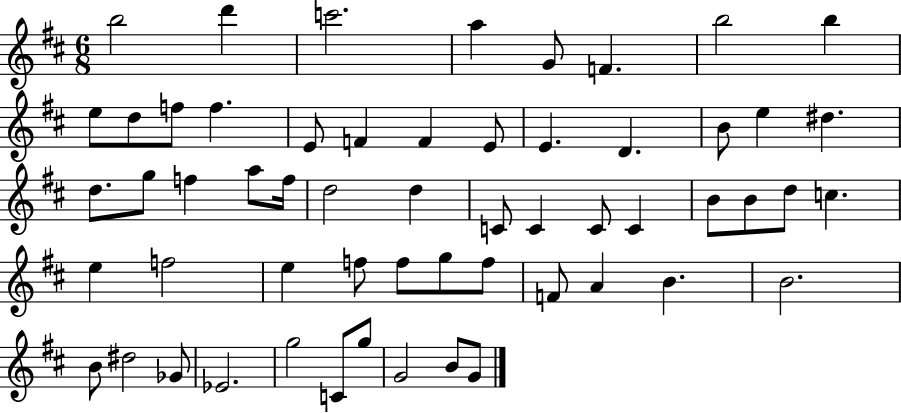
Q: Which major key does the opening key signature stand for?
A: D major